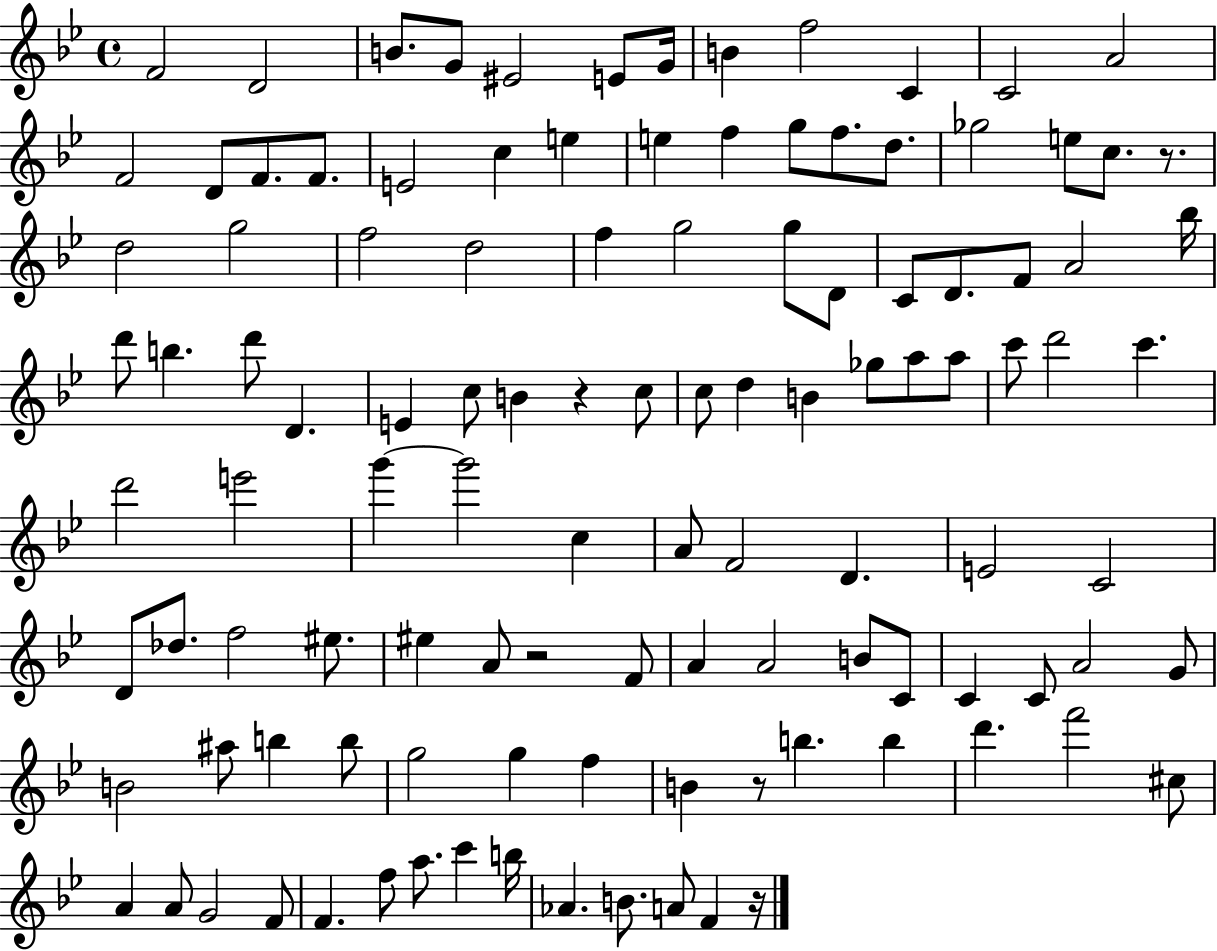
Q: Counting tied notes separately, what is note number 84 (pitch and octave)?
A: A#5